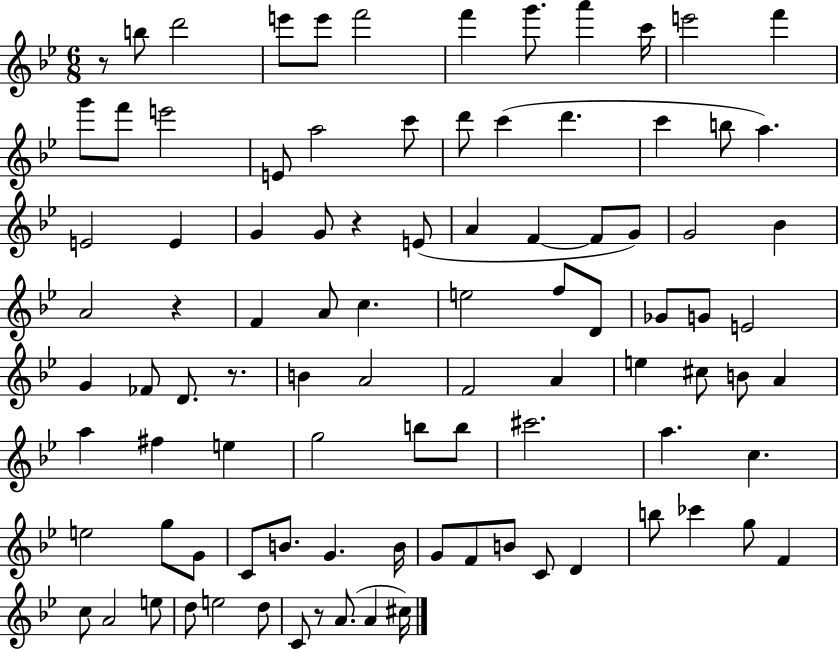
R/e B5/e D6/h E6/e E6/e F6/h F6/q G6/e. A6/q C6/s E6/h F6/q G6/e F6/e E6/h E4/e A5/h C6/e D6/e C6/q D6/q. C6/q B5/e A5/q. E4/h E4/q G4/q G4/e R/q E4/e A4/q F4/q F4/e G4/e G4/h Bb4/q A4/h R/q F4/q A4/e C5/q. E5/h F5/e D4/e Gb4/e G4/e E4/h G4/q Fb4/e D4/e. R/e. B4/q A4/h F4/h A4/q E5/q C#5/e B4/e A4/q A5/q F#5/q E5/q G5/h B5/e B5/e C#6/h. A5/q. C5/q. E5/h G5/e G4/e C4/e B4/e. G4/q. B4/s G4/e F4/e B4/e C4/e D4/q B5/e Cb6/q G5/e F4/q C5/e A4/h E5/e D5/e E5/h D5/e C4/e R/e A4/e. A4/q C#5/s